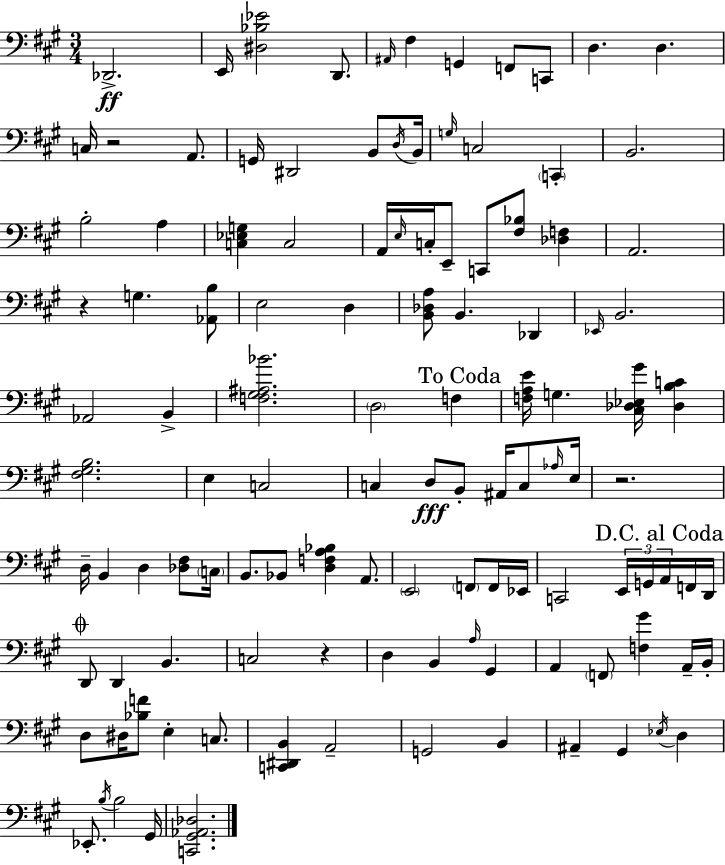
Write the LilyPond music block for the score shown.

{
  \clef bass
  \numericTimeSignature
  \time 3/4
  \key a \major
  des,2.->\ff | e,16 <dis bes ees'>2 d,8. | \grace { ais,16 } fis4 g,4 f,8 c,8 | d4. d4. | \break c16 r2 a,8. | g,16 dis,2 b,8 \acciaccatura { d16 } b,16 | \grace { g16 } c2 \parenthesize c,4-. | b,2. | \break b2-. a4 | <c ees g>4 c2 | a,16 \grace { e16 } c16-. e,8-- c,8 <fis bes>8 <des f>4 | a,2. | \break r4 g4. <aes, b>8 | e2 d4 | <b, des a>8 b,4. des,4 | \grace { ees,16 } b,2. | \break aes,2 b,4-> | <f gis ais bes'>2. | \parenthesize d2 f4 | \once \override Score.RehearsalMark.break-visibility = #begin-of-line-invisible \once \override Score.RehearsalMark.self-alignment-X = #RIGHT \mark "To Coda" <f a e'>16 g4. <cis des ees gis'>16 <des b c'>4 | \break <fis gis b>2. | e4 c2 | c4 d8\fff b,8-. ais,16 c8 \grace { aes16 } e16 | r2. | \break d16-- b,4 d4 <des fis>8 \parenthesize c16 | b,8. bes,8 <d f a bes>4 a,8. | \parenthesize e,2 \parenthesize f,8 f,16 ees,16 | c,2 \tuplet 3/2 { e,16 g,16 a,16 } f,16 d,16 | \break \once \override Score.RehearsalMark.break-visibility = #begin-of-line-invisible \once \override Score.RehearsalMark.self-alignment-X = #RIGHT \mark "D.C. al Coda" <>^\markup { \musicglyph "scripts.coda" } d,8 d,4 b,4. | c2 r4 | d4 b,4 \grace { a16 } gis,4 | a,4 \parenthesize f,8 <f gis'>4 a,16-- b,16-. | \break d8 dis16 <bes f'>8 e4-. c8. | <c, dis, b,>4 a,2-- | g,2 b,4 | ais,4-- gis,4 \acciaccatura { ees16 } d4 | \break ees,8.-. \acciaccatura { b16 } b2 gis,16 | <c, gis, aes, des>2. | \bar "|."
}